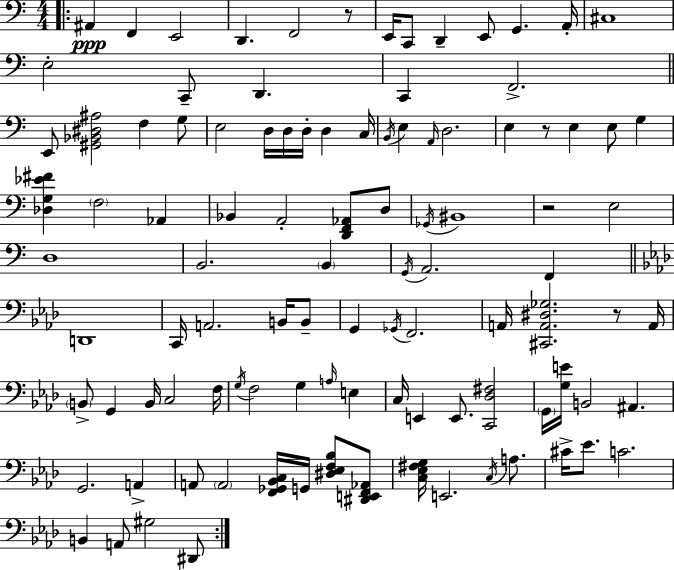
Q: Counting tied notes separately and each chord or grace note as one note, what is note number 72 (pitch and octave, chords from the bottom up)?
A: E3